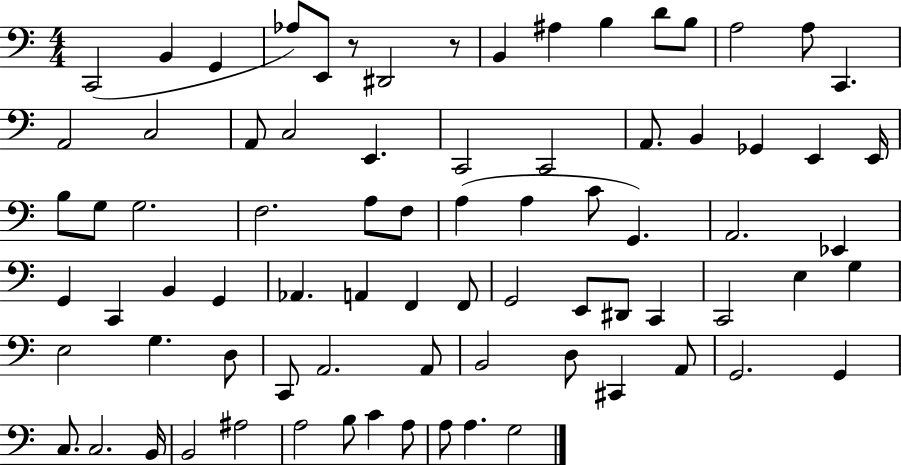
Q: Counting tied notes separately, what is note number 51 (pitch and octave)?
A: C2